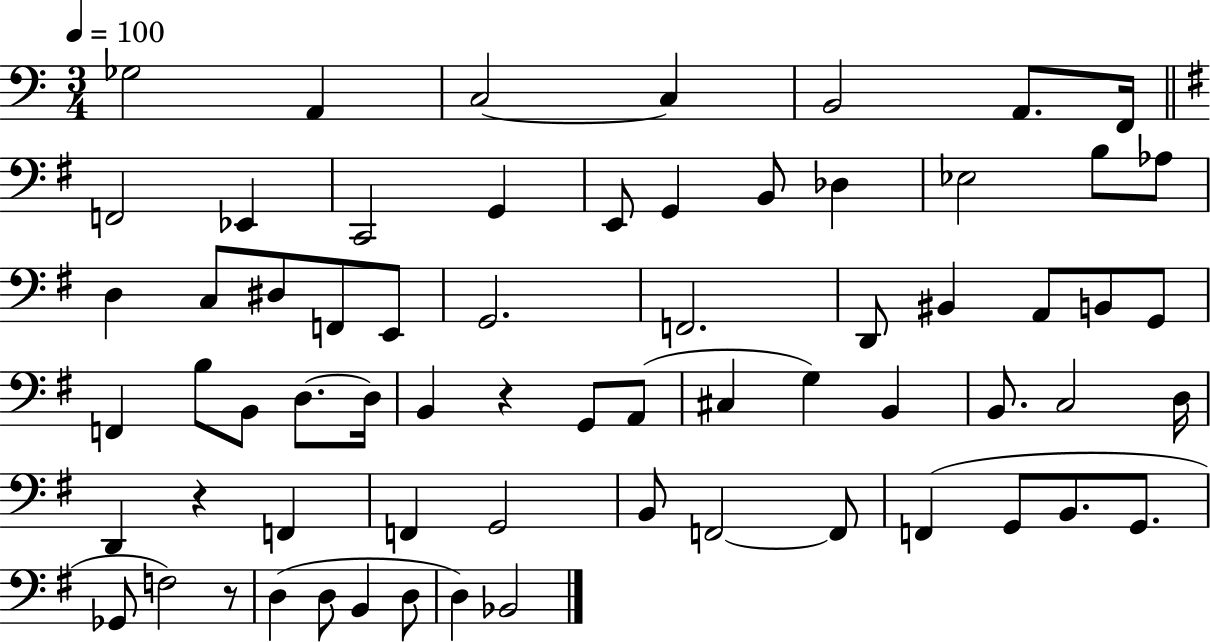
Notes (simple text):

Gb3/h A2/q C3/h C3/q B2/h A2/e. F2/s F2/h Eb2/q C2/h G2/q E2/e G2/q B2/e Db3/q Eb3/h B3/e Ab3/e D3/q C3/e D#3/e F2/e E2/e G2/h. F2/h. D2/e B#2/q A2/e B2/e G2/e F2/q B3/e B2/e D3/e. D3/s B2/q R/q G2/e A2/e C#3/q G3/q B2/q B2/e. C3/h D3/s D2/q R/q F2/q F2/q G2/h B2/e F2/h F2/e F2/q G2/e B2/e. G2/e. Gb2/e F3/h R/e D3/q D3/e B2/q D3/e D3/q Bb2/h